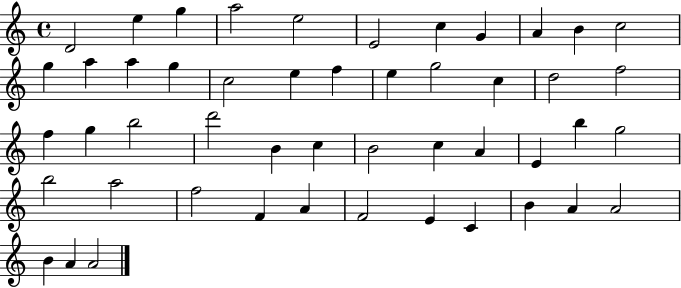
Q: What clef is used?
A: treble